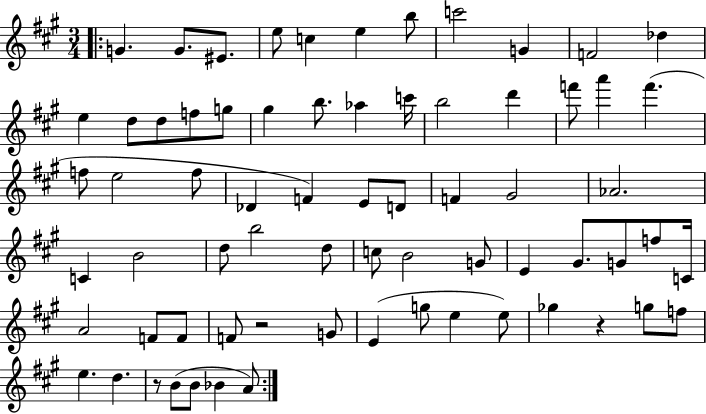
G4/q. G4/e. E#4/e. E5/e C5/q E5/q B5/e C6/h G4/q F4/h Db5/q E5/q D5/e D5/e F5/e G5/e G#5/q B5/e. Ab5/q C6/s B5/h D6/q F6/e A6/q F6/q. F5/e E5/h F5/e Db4/q F4/q E4/e D4/e F4/q G#4/h Ab4/h. C4/q B4/h D5/e B5/h D5/e C5/e B4/h G4/e E4/q G#4/e. G4/e F5/e C4/s A4/h F4/e F4/e F4/e R/h G4/e E4/q G5/e E5/q E5/e Gb5/q R/q G5/e F5/e E5/q. D5/q. R/e B4/e B4/e Bb4/q A4/e